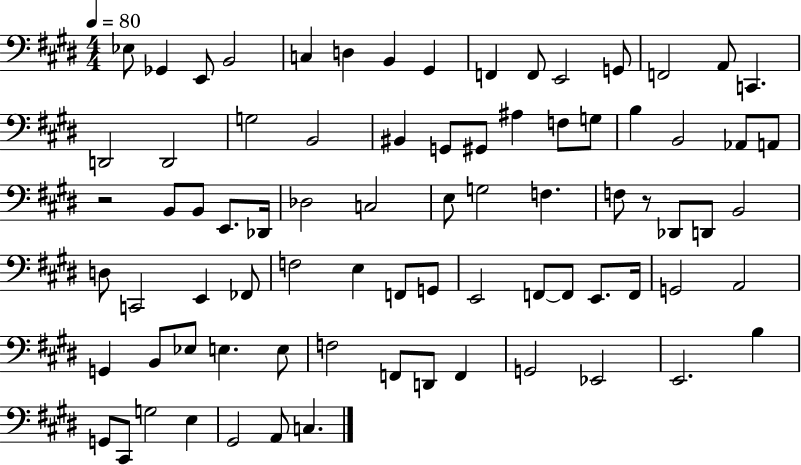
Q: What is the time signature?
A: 4/4